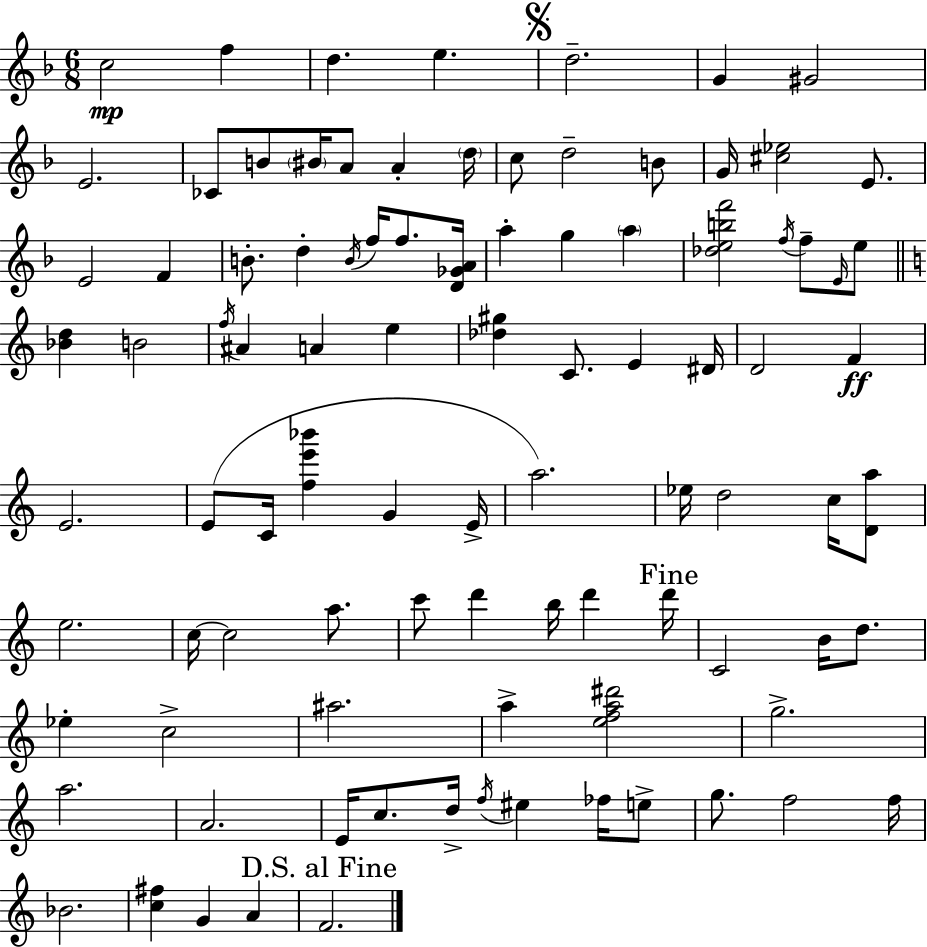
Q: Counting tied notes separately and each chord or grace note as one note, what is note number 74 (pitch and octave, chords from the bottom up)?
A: A#5